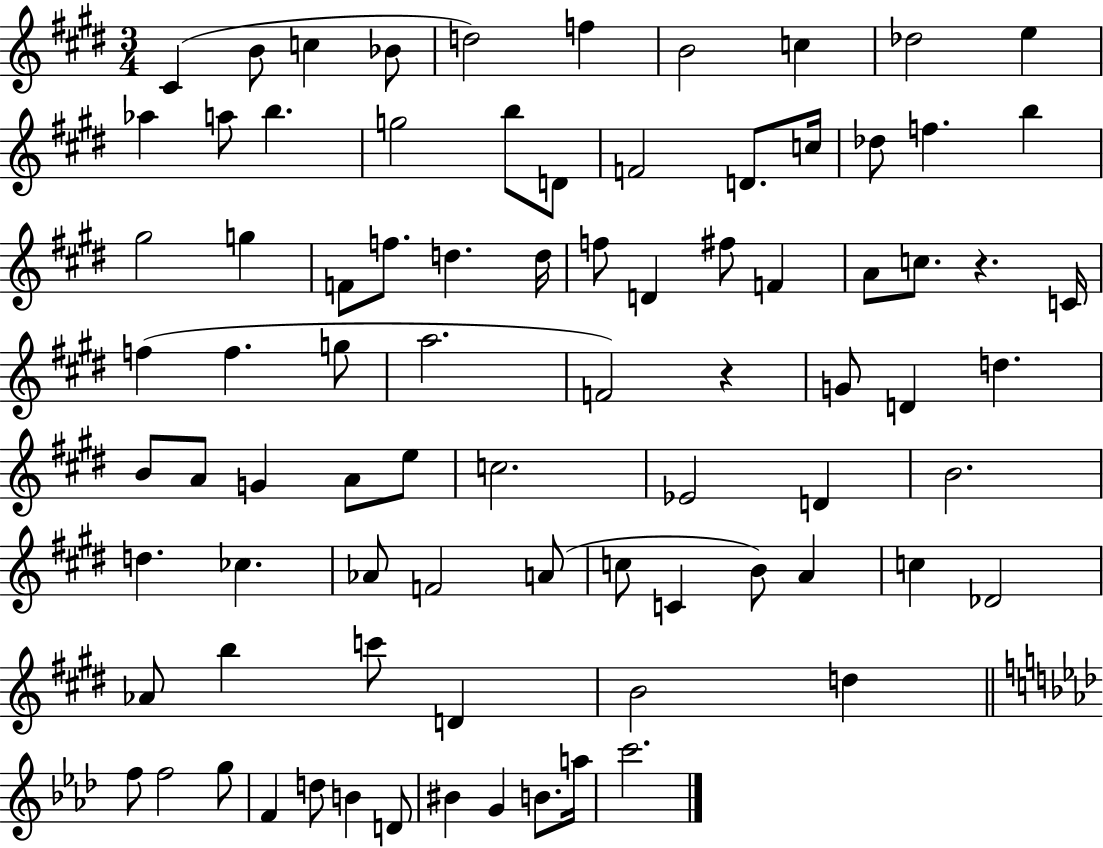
{
  \clef treble
  \numericTimeSignature
  \time 3/4
  \key e \major
  cis'4( b'8 c''4 bes'8 | d''2) f''4 | b'2 c''4 | des''2 e''4 | \break aes''4 a''8 b''4. | g''2 b''8 d'8 | f'2 d'8. c''16 | des''8 f''4. b''4 | \break gis''2 g''4 | f'8 f''8. d''4. d''16 | f''8 d'4 fis''8 f'4 | a'8 c''8. r4. c'16 | \break f''4( f''4. g''8 | a''2. | f'2) r4 | g'8 d'4 d''4. | \break b'8 a'8 g'4 a'8 e''8 | c''2. | ees'2 d'4 | b'2. | \break d''4. ces''4. | aes'8 f'2 a'8( | c''8 c'4 b'8) a'4 | c''4 des'2 | \break aes'8 b''4 c'''8 d'4 | b'2 d''4 | \bar "||" \break \key aes \major f''8 f''2 g''8 | f'4 d''8 b'4 d'8 | bis'4 g'4 b'8. a''16 | c'''2. | \break \bar "|."
}